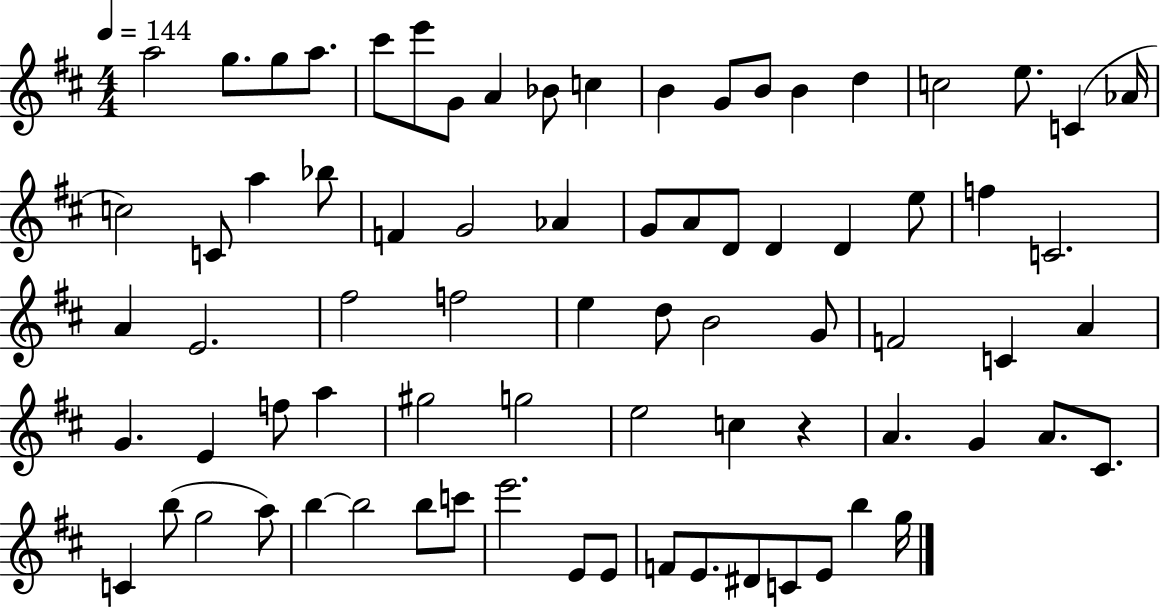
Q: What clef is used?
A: treble